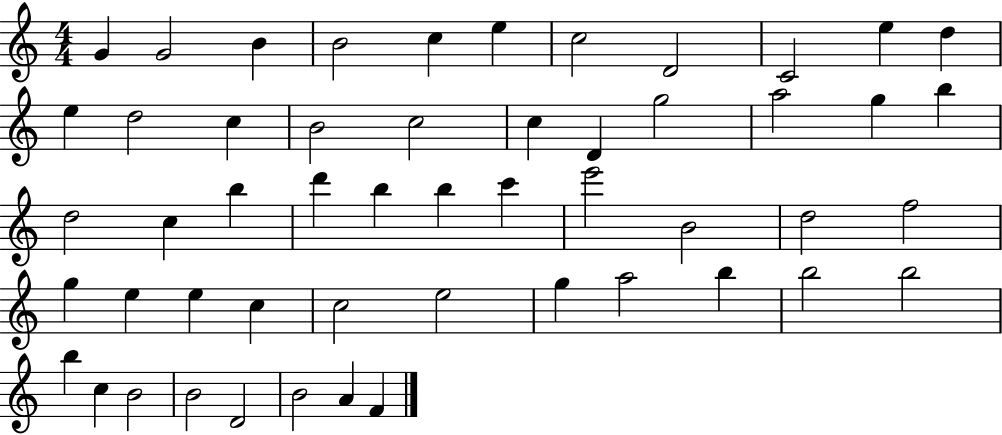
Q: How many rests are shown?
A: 0